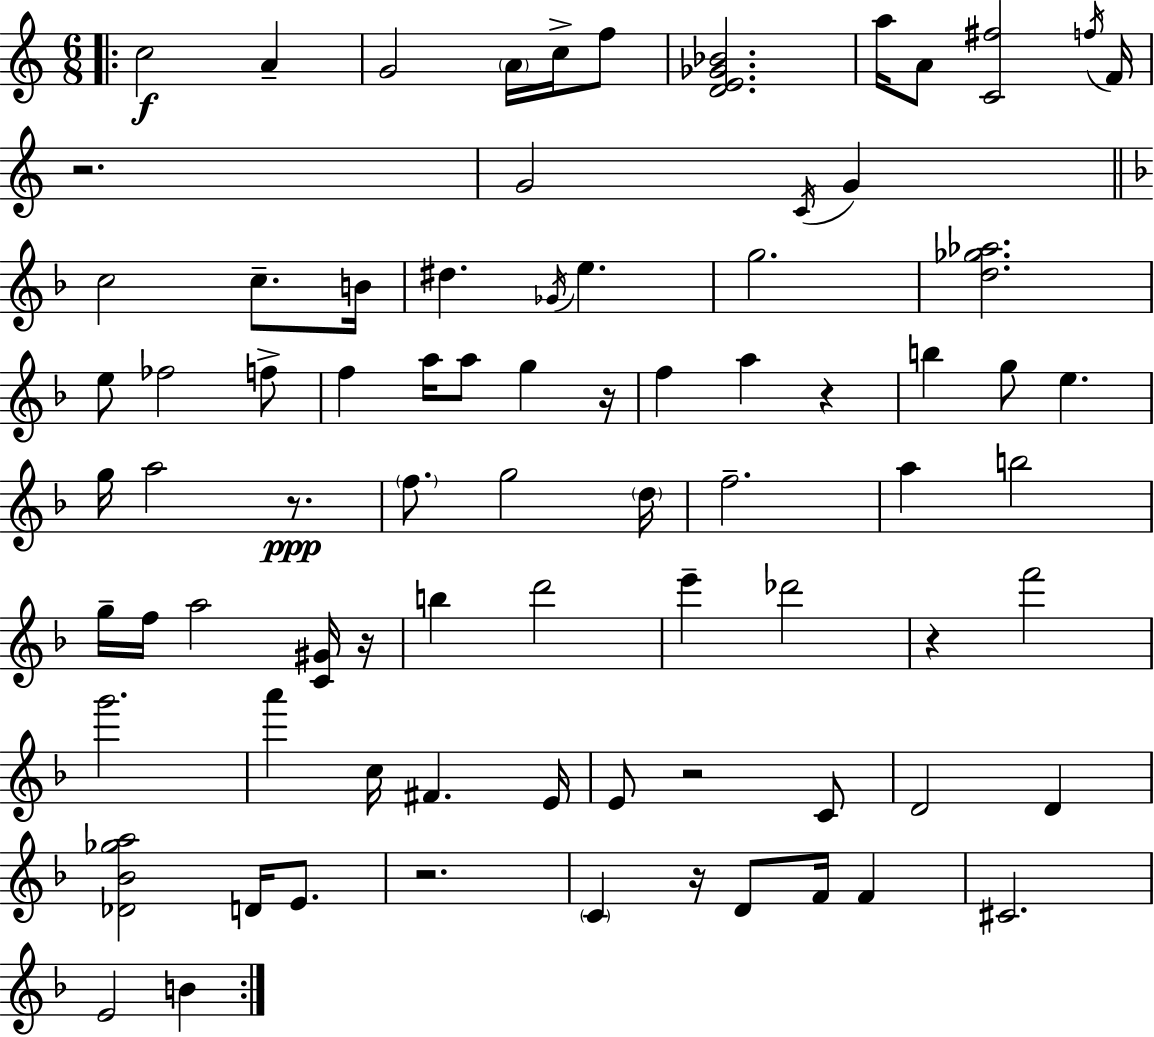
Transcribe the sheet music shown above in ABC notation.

X:1
T:
M:6/8
L:1/8
K:C
|: !f!c4 !tenuto!A2 | G4 A/2 !accent!c/2 f | [DE_G_B]6 | a/2 A [C^f]4 {/=f/2} =F/2 |
z6 | G4 {/C/2} G2 ||
K:F
c4 !tenuto!c3/2 =B/2 | ^d3 {/_G/2} e3 | g6 | [d_g_a]6 |
e _f4 !accent!=f | f2 a/2 a g2 z/2 | f2 a2 z2 | =b2 g e3 |
g/2 a4 !ppp!z3/2 | f3/2 g4 d/2 | !tenuto!f6 | a2 =b4 |
!tenuto!g/2 f/2 a4 [C^G]/2 z/2 | =b2 d'4 | !tenuto!e'2 _d'4 | z2 f'4 |
g'6 | a'2 c/2 ^F3 E/2 | E z4 C | D4 D2 |
[_DB_ga]4 =D/2 E3/2 | z6 | C2 z/2 D F/2 F2 | ^C6 |
E4 =B2 :|